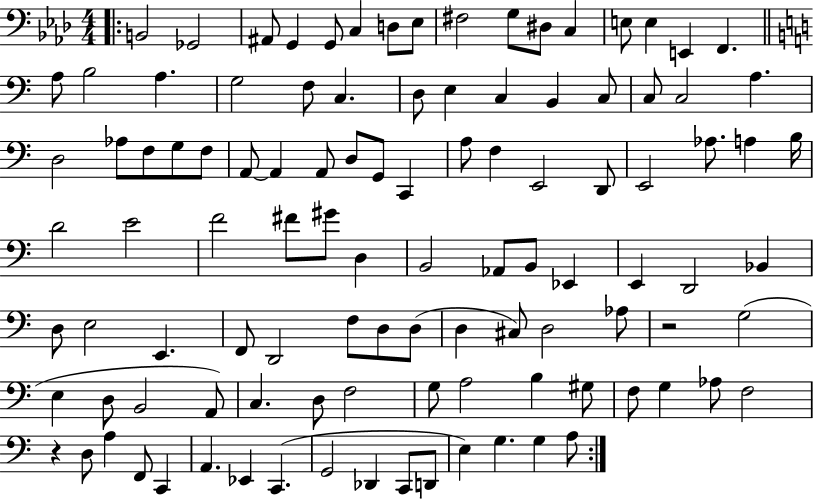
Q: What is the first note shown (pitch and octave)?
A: B2